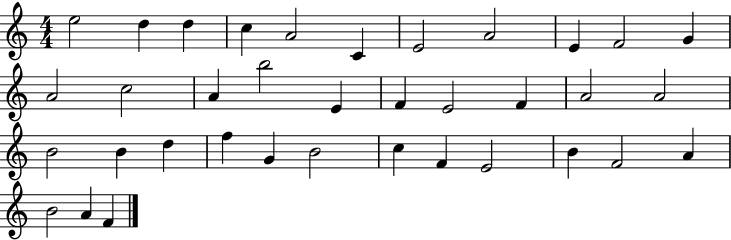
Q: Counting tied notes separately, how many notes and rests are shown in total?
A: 36